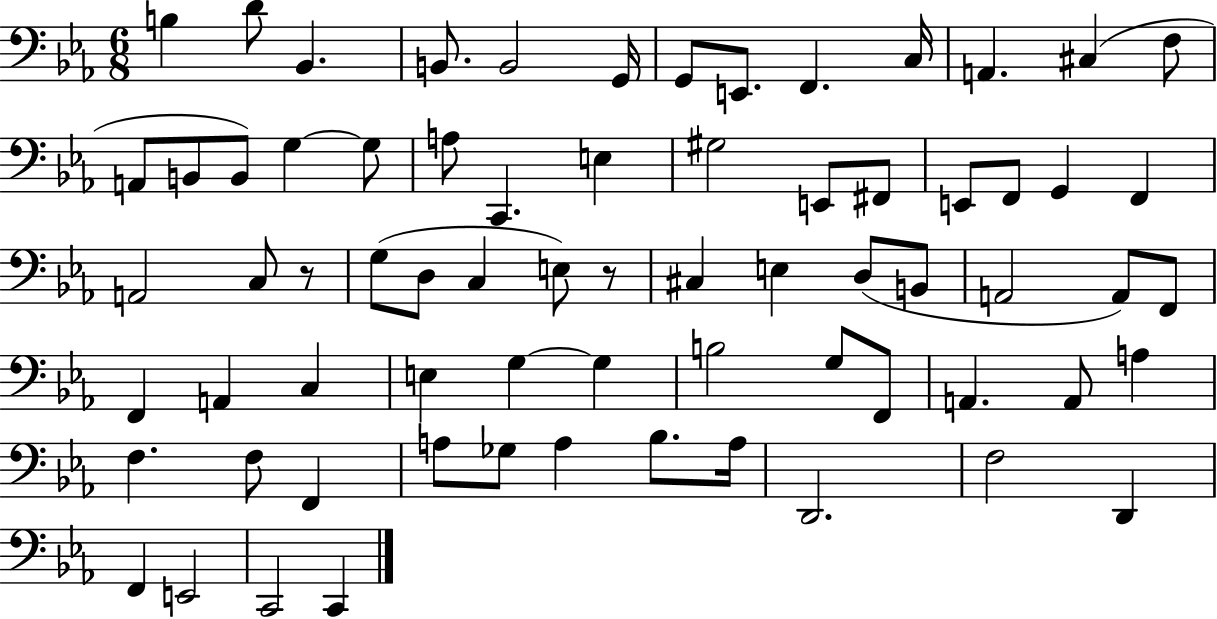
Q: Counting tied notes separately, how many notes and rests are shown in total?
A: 70